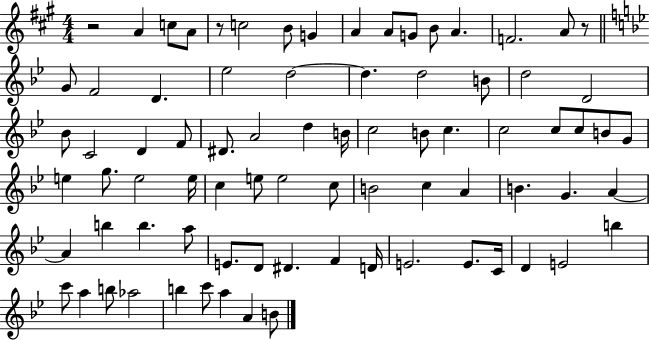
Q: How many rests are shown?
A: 3